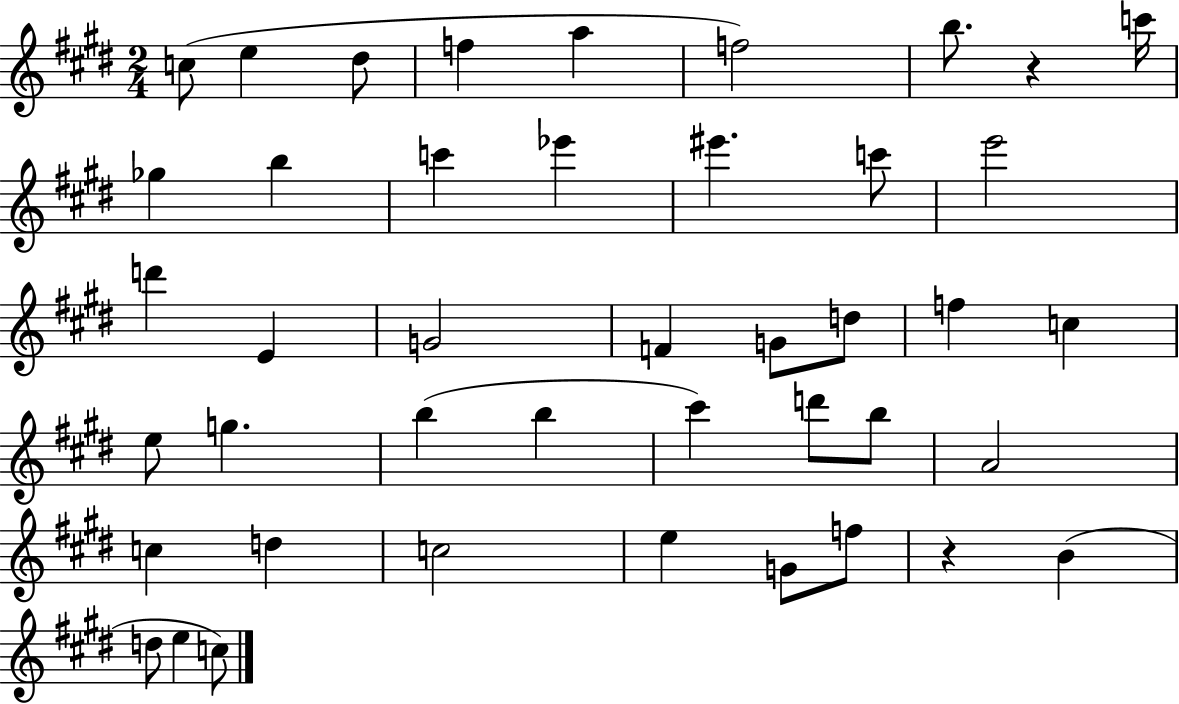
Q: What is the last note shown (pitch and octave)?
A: C5